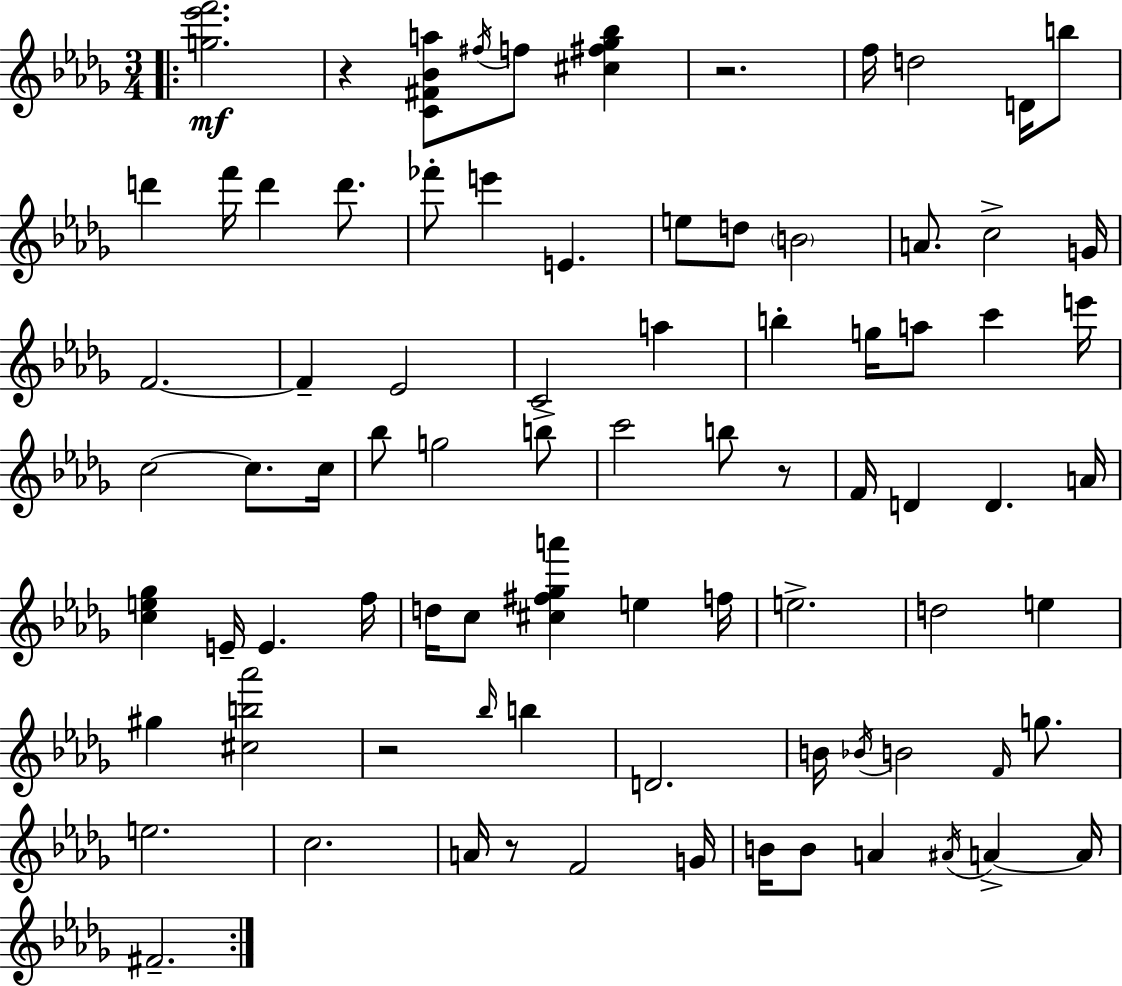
[G5,Eb6,F6]/h. R/q [C4,F#4,Bb4,A5]/e {F#5/s} F5/e [C#5,F#5,Gb5,Bb5]/q R/h. F5/s D5/h D4/s B5/e D6/q F6/s D6/q D6/e. Fb6/e E6/q E4/q. E5/e D5/e B4/h A4/e. C5/h G4/s F4/h. F4/q Eb4/h C4/h A5/q B5/q G5/s A5/e C6/q E6/s C5/h C5/e. C5/s Bb5/e G5/h B5/e C6/h B5/e R/e F4/s D4/q D4/q. A4/s [C5,E5,Gb5]/q E4/s E4/q. F5/s D5/s C5/e [C#5,F#5,Gb5,A6]/q E5/q F5/s E5/h. D5/h E5/q G#5/q [C#5,B5,Ab6]/h R/h {Bb5/s} B5/q D4/h. B4/s {Bb4/s} B4/h {F4/s} G5/e. E5/h. C5/h. A4/s R/e F4/h G4/s B4/s B4/e A4/q {A#4/s} A4/q A4/s F#4/h.